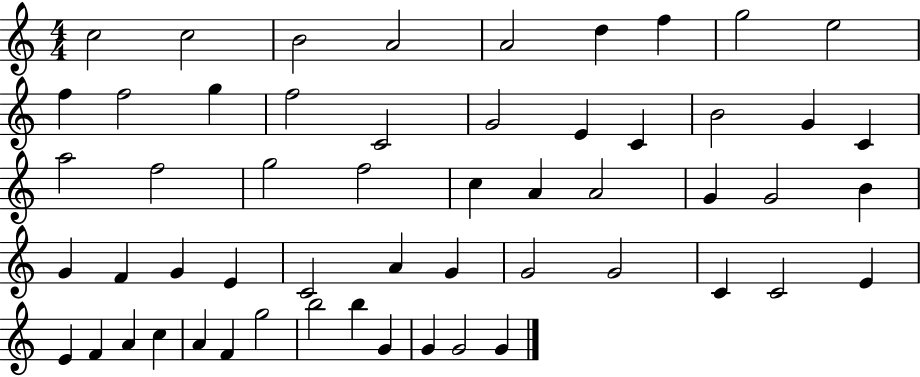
{
  \clef treble
  \numericTimeSignature
  \time 4/4
  \key c \major
  c''2 c''2 | b'2 a'2 | a'2 d''4 f''4 | g''2 e''2 | \break f''4 f''2 g''4 | f''2 c'2 | g'2 e'4 c'4 | b'2 g'4 c'4 | \break a''2 f''2 | g''2 f''2 | c''4 a'4 a'2 | g'4 g'2 b'4 | \break g'4 f'4 g'4 e'4 | c'2 a'4 g'4 | g'2 g'2 | c'4 c'2 e'4 | \break e'4 f'4 a'4 c''4 | a'4 f'4 g''2 | b''2 b''4 g'4 | g'4 g'2 g'4 | \break \bar "|."
}